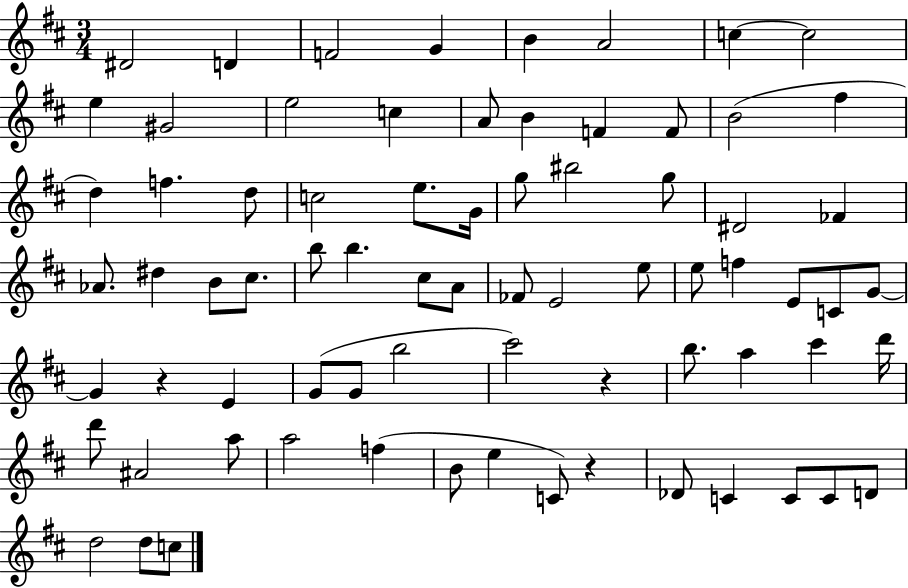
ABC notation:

X:1
T:
M:3/4
L:1/8
K:D
^D4 =D2 | =F4 G2 | B2 A4 | =c2- =c4 |
e2 ^G4 | e4 =c2 | A B2 =F2 =F | (B4 f2 |
d2) =f3 d | =c4 e3/2 G/2 | g ^b4 g | ^D4 _F2 |
_A3/2 ^d2 B c3/2 | b b3 c A | _F E4 e | e =f2 E =C G- |
G2 z2 E2 | (G G b4 | c'4) z2 | b3/2 a2 c'2 d'/2 |
d' ^A4 =a | a4 (=f2 | B e2 =C) z2 | _D =C2 =C =C =D |
d4 d =c |]